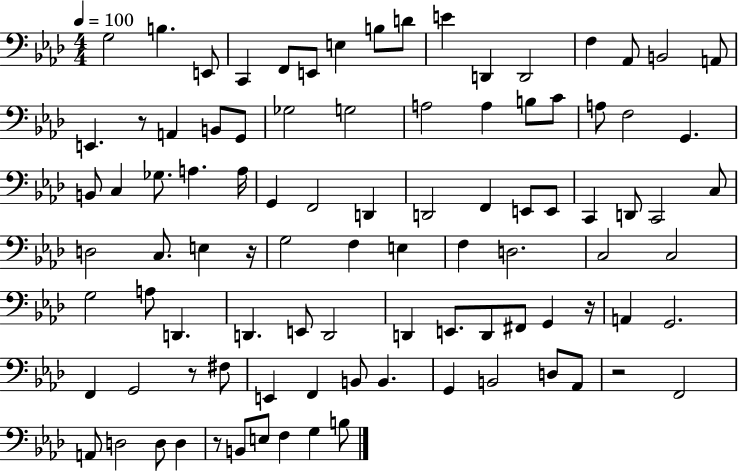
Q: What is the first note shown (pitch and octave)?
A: G3